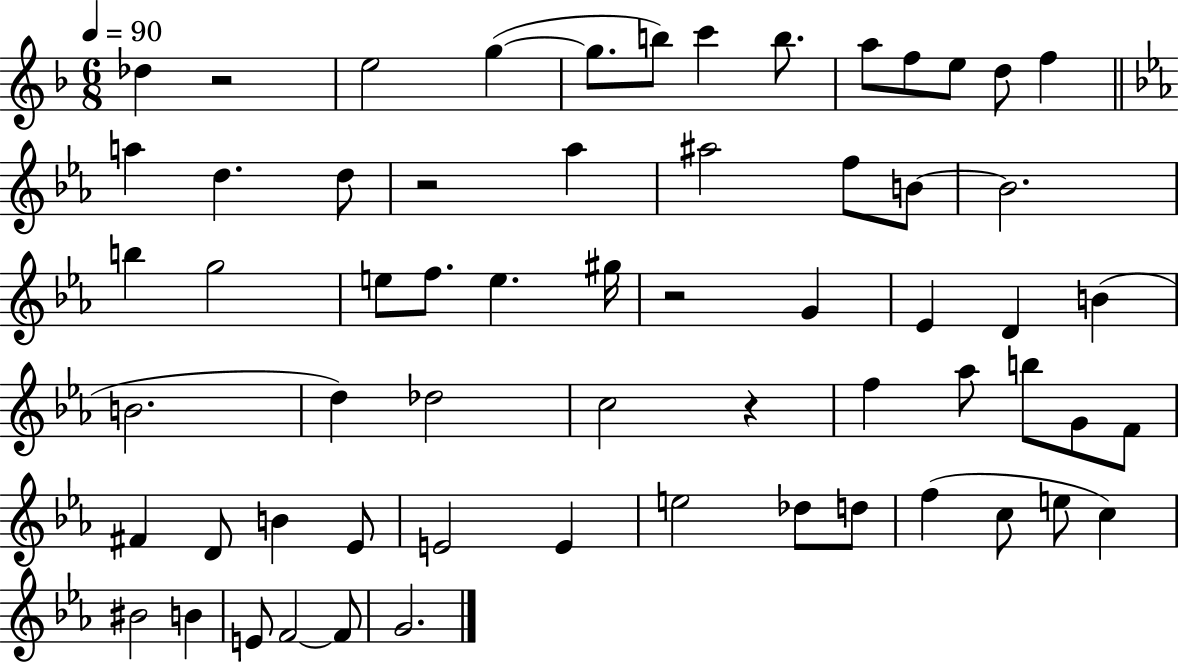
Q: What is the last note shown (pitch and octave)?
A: G4